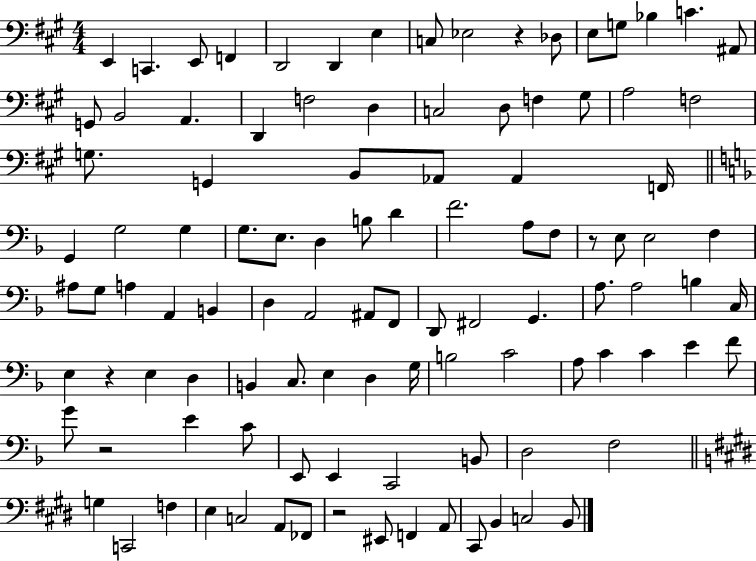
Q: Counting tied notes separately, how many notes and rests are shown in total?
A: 106